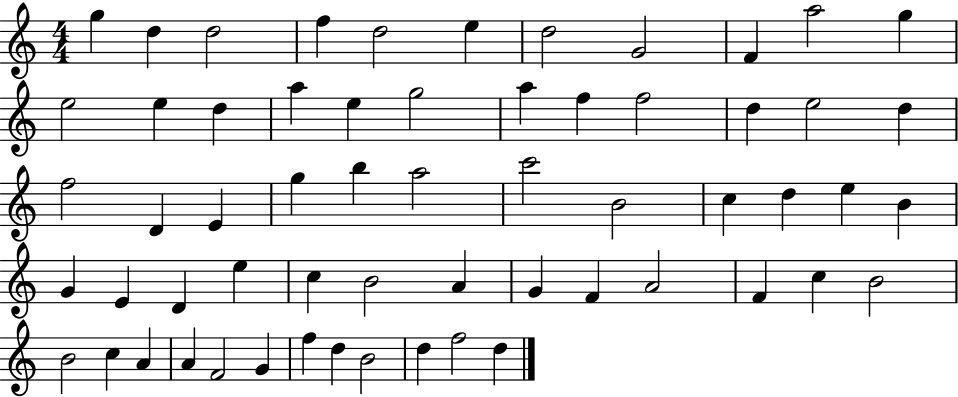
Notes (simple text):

G5/q D5/q D5/h F5/q D5/h E5/q D5/h G4/h F4/q A5/h G5/q E5/h E5/q D5/q A5/q E5/q G5/h A5/q F5/q F5/h D5/q E5/h D5/q F5/h D4/q E4/q G5/q B5/q A5/h C6/h B4/h C5/q D5/q E5/q B4/q G4/q E4/q D4/q E5/q C5/q B4/h A4/q G4/q F4/q A4/h F4/q C5/q B4/h B4/h C5/q A4/q A4/q F4/h G4/q F5/q D5/q B4/h D5/q F5/h D5/q